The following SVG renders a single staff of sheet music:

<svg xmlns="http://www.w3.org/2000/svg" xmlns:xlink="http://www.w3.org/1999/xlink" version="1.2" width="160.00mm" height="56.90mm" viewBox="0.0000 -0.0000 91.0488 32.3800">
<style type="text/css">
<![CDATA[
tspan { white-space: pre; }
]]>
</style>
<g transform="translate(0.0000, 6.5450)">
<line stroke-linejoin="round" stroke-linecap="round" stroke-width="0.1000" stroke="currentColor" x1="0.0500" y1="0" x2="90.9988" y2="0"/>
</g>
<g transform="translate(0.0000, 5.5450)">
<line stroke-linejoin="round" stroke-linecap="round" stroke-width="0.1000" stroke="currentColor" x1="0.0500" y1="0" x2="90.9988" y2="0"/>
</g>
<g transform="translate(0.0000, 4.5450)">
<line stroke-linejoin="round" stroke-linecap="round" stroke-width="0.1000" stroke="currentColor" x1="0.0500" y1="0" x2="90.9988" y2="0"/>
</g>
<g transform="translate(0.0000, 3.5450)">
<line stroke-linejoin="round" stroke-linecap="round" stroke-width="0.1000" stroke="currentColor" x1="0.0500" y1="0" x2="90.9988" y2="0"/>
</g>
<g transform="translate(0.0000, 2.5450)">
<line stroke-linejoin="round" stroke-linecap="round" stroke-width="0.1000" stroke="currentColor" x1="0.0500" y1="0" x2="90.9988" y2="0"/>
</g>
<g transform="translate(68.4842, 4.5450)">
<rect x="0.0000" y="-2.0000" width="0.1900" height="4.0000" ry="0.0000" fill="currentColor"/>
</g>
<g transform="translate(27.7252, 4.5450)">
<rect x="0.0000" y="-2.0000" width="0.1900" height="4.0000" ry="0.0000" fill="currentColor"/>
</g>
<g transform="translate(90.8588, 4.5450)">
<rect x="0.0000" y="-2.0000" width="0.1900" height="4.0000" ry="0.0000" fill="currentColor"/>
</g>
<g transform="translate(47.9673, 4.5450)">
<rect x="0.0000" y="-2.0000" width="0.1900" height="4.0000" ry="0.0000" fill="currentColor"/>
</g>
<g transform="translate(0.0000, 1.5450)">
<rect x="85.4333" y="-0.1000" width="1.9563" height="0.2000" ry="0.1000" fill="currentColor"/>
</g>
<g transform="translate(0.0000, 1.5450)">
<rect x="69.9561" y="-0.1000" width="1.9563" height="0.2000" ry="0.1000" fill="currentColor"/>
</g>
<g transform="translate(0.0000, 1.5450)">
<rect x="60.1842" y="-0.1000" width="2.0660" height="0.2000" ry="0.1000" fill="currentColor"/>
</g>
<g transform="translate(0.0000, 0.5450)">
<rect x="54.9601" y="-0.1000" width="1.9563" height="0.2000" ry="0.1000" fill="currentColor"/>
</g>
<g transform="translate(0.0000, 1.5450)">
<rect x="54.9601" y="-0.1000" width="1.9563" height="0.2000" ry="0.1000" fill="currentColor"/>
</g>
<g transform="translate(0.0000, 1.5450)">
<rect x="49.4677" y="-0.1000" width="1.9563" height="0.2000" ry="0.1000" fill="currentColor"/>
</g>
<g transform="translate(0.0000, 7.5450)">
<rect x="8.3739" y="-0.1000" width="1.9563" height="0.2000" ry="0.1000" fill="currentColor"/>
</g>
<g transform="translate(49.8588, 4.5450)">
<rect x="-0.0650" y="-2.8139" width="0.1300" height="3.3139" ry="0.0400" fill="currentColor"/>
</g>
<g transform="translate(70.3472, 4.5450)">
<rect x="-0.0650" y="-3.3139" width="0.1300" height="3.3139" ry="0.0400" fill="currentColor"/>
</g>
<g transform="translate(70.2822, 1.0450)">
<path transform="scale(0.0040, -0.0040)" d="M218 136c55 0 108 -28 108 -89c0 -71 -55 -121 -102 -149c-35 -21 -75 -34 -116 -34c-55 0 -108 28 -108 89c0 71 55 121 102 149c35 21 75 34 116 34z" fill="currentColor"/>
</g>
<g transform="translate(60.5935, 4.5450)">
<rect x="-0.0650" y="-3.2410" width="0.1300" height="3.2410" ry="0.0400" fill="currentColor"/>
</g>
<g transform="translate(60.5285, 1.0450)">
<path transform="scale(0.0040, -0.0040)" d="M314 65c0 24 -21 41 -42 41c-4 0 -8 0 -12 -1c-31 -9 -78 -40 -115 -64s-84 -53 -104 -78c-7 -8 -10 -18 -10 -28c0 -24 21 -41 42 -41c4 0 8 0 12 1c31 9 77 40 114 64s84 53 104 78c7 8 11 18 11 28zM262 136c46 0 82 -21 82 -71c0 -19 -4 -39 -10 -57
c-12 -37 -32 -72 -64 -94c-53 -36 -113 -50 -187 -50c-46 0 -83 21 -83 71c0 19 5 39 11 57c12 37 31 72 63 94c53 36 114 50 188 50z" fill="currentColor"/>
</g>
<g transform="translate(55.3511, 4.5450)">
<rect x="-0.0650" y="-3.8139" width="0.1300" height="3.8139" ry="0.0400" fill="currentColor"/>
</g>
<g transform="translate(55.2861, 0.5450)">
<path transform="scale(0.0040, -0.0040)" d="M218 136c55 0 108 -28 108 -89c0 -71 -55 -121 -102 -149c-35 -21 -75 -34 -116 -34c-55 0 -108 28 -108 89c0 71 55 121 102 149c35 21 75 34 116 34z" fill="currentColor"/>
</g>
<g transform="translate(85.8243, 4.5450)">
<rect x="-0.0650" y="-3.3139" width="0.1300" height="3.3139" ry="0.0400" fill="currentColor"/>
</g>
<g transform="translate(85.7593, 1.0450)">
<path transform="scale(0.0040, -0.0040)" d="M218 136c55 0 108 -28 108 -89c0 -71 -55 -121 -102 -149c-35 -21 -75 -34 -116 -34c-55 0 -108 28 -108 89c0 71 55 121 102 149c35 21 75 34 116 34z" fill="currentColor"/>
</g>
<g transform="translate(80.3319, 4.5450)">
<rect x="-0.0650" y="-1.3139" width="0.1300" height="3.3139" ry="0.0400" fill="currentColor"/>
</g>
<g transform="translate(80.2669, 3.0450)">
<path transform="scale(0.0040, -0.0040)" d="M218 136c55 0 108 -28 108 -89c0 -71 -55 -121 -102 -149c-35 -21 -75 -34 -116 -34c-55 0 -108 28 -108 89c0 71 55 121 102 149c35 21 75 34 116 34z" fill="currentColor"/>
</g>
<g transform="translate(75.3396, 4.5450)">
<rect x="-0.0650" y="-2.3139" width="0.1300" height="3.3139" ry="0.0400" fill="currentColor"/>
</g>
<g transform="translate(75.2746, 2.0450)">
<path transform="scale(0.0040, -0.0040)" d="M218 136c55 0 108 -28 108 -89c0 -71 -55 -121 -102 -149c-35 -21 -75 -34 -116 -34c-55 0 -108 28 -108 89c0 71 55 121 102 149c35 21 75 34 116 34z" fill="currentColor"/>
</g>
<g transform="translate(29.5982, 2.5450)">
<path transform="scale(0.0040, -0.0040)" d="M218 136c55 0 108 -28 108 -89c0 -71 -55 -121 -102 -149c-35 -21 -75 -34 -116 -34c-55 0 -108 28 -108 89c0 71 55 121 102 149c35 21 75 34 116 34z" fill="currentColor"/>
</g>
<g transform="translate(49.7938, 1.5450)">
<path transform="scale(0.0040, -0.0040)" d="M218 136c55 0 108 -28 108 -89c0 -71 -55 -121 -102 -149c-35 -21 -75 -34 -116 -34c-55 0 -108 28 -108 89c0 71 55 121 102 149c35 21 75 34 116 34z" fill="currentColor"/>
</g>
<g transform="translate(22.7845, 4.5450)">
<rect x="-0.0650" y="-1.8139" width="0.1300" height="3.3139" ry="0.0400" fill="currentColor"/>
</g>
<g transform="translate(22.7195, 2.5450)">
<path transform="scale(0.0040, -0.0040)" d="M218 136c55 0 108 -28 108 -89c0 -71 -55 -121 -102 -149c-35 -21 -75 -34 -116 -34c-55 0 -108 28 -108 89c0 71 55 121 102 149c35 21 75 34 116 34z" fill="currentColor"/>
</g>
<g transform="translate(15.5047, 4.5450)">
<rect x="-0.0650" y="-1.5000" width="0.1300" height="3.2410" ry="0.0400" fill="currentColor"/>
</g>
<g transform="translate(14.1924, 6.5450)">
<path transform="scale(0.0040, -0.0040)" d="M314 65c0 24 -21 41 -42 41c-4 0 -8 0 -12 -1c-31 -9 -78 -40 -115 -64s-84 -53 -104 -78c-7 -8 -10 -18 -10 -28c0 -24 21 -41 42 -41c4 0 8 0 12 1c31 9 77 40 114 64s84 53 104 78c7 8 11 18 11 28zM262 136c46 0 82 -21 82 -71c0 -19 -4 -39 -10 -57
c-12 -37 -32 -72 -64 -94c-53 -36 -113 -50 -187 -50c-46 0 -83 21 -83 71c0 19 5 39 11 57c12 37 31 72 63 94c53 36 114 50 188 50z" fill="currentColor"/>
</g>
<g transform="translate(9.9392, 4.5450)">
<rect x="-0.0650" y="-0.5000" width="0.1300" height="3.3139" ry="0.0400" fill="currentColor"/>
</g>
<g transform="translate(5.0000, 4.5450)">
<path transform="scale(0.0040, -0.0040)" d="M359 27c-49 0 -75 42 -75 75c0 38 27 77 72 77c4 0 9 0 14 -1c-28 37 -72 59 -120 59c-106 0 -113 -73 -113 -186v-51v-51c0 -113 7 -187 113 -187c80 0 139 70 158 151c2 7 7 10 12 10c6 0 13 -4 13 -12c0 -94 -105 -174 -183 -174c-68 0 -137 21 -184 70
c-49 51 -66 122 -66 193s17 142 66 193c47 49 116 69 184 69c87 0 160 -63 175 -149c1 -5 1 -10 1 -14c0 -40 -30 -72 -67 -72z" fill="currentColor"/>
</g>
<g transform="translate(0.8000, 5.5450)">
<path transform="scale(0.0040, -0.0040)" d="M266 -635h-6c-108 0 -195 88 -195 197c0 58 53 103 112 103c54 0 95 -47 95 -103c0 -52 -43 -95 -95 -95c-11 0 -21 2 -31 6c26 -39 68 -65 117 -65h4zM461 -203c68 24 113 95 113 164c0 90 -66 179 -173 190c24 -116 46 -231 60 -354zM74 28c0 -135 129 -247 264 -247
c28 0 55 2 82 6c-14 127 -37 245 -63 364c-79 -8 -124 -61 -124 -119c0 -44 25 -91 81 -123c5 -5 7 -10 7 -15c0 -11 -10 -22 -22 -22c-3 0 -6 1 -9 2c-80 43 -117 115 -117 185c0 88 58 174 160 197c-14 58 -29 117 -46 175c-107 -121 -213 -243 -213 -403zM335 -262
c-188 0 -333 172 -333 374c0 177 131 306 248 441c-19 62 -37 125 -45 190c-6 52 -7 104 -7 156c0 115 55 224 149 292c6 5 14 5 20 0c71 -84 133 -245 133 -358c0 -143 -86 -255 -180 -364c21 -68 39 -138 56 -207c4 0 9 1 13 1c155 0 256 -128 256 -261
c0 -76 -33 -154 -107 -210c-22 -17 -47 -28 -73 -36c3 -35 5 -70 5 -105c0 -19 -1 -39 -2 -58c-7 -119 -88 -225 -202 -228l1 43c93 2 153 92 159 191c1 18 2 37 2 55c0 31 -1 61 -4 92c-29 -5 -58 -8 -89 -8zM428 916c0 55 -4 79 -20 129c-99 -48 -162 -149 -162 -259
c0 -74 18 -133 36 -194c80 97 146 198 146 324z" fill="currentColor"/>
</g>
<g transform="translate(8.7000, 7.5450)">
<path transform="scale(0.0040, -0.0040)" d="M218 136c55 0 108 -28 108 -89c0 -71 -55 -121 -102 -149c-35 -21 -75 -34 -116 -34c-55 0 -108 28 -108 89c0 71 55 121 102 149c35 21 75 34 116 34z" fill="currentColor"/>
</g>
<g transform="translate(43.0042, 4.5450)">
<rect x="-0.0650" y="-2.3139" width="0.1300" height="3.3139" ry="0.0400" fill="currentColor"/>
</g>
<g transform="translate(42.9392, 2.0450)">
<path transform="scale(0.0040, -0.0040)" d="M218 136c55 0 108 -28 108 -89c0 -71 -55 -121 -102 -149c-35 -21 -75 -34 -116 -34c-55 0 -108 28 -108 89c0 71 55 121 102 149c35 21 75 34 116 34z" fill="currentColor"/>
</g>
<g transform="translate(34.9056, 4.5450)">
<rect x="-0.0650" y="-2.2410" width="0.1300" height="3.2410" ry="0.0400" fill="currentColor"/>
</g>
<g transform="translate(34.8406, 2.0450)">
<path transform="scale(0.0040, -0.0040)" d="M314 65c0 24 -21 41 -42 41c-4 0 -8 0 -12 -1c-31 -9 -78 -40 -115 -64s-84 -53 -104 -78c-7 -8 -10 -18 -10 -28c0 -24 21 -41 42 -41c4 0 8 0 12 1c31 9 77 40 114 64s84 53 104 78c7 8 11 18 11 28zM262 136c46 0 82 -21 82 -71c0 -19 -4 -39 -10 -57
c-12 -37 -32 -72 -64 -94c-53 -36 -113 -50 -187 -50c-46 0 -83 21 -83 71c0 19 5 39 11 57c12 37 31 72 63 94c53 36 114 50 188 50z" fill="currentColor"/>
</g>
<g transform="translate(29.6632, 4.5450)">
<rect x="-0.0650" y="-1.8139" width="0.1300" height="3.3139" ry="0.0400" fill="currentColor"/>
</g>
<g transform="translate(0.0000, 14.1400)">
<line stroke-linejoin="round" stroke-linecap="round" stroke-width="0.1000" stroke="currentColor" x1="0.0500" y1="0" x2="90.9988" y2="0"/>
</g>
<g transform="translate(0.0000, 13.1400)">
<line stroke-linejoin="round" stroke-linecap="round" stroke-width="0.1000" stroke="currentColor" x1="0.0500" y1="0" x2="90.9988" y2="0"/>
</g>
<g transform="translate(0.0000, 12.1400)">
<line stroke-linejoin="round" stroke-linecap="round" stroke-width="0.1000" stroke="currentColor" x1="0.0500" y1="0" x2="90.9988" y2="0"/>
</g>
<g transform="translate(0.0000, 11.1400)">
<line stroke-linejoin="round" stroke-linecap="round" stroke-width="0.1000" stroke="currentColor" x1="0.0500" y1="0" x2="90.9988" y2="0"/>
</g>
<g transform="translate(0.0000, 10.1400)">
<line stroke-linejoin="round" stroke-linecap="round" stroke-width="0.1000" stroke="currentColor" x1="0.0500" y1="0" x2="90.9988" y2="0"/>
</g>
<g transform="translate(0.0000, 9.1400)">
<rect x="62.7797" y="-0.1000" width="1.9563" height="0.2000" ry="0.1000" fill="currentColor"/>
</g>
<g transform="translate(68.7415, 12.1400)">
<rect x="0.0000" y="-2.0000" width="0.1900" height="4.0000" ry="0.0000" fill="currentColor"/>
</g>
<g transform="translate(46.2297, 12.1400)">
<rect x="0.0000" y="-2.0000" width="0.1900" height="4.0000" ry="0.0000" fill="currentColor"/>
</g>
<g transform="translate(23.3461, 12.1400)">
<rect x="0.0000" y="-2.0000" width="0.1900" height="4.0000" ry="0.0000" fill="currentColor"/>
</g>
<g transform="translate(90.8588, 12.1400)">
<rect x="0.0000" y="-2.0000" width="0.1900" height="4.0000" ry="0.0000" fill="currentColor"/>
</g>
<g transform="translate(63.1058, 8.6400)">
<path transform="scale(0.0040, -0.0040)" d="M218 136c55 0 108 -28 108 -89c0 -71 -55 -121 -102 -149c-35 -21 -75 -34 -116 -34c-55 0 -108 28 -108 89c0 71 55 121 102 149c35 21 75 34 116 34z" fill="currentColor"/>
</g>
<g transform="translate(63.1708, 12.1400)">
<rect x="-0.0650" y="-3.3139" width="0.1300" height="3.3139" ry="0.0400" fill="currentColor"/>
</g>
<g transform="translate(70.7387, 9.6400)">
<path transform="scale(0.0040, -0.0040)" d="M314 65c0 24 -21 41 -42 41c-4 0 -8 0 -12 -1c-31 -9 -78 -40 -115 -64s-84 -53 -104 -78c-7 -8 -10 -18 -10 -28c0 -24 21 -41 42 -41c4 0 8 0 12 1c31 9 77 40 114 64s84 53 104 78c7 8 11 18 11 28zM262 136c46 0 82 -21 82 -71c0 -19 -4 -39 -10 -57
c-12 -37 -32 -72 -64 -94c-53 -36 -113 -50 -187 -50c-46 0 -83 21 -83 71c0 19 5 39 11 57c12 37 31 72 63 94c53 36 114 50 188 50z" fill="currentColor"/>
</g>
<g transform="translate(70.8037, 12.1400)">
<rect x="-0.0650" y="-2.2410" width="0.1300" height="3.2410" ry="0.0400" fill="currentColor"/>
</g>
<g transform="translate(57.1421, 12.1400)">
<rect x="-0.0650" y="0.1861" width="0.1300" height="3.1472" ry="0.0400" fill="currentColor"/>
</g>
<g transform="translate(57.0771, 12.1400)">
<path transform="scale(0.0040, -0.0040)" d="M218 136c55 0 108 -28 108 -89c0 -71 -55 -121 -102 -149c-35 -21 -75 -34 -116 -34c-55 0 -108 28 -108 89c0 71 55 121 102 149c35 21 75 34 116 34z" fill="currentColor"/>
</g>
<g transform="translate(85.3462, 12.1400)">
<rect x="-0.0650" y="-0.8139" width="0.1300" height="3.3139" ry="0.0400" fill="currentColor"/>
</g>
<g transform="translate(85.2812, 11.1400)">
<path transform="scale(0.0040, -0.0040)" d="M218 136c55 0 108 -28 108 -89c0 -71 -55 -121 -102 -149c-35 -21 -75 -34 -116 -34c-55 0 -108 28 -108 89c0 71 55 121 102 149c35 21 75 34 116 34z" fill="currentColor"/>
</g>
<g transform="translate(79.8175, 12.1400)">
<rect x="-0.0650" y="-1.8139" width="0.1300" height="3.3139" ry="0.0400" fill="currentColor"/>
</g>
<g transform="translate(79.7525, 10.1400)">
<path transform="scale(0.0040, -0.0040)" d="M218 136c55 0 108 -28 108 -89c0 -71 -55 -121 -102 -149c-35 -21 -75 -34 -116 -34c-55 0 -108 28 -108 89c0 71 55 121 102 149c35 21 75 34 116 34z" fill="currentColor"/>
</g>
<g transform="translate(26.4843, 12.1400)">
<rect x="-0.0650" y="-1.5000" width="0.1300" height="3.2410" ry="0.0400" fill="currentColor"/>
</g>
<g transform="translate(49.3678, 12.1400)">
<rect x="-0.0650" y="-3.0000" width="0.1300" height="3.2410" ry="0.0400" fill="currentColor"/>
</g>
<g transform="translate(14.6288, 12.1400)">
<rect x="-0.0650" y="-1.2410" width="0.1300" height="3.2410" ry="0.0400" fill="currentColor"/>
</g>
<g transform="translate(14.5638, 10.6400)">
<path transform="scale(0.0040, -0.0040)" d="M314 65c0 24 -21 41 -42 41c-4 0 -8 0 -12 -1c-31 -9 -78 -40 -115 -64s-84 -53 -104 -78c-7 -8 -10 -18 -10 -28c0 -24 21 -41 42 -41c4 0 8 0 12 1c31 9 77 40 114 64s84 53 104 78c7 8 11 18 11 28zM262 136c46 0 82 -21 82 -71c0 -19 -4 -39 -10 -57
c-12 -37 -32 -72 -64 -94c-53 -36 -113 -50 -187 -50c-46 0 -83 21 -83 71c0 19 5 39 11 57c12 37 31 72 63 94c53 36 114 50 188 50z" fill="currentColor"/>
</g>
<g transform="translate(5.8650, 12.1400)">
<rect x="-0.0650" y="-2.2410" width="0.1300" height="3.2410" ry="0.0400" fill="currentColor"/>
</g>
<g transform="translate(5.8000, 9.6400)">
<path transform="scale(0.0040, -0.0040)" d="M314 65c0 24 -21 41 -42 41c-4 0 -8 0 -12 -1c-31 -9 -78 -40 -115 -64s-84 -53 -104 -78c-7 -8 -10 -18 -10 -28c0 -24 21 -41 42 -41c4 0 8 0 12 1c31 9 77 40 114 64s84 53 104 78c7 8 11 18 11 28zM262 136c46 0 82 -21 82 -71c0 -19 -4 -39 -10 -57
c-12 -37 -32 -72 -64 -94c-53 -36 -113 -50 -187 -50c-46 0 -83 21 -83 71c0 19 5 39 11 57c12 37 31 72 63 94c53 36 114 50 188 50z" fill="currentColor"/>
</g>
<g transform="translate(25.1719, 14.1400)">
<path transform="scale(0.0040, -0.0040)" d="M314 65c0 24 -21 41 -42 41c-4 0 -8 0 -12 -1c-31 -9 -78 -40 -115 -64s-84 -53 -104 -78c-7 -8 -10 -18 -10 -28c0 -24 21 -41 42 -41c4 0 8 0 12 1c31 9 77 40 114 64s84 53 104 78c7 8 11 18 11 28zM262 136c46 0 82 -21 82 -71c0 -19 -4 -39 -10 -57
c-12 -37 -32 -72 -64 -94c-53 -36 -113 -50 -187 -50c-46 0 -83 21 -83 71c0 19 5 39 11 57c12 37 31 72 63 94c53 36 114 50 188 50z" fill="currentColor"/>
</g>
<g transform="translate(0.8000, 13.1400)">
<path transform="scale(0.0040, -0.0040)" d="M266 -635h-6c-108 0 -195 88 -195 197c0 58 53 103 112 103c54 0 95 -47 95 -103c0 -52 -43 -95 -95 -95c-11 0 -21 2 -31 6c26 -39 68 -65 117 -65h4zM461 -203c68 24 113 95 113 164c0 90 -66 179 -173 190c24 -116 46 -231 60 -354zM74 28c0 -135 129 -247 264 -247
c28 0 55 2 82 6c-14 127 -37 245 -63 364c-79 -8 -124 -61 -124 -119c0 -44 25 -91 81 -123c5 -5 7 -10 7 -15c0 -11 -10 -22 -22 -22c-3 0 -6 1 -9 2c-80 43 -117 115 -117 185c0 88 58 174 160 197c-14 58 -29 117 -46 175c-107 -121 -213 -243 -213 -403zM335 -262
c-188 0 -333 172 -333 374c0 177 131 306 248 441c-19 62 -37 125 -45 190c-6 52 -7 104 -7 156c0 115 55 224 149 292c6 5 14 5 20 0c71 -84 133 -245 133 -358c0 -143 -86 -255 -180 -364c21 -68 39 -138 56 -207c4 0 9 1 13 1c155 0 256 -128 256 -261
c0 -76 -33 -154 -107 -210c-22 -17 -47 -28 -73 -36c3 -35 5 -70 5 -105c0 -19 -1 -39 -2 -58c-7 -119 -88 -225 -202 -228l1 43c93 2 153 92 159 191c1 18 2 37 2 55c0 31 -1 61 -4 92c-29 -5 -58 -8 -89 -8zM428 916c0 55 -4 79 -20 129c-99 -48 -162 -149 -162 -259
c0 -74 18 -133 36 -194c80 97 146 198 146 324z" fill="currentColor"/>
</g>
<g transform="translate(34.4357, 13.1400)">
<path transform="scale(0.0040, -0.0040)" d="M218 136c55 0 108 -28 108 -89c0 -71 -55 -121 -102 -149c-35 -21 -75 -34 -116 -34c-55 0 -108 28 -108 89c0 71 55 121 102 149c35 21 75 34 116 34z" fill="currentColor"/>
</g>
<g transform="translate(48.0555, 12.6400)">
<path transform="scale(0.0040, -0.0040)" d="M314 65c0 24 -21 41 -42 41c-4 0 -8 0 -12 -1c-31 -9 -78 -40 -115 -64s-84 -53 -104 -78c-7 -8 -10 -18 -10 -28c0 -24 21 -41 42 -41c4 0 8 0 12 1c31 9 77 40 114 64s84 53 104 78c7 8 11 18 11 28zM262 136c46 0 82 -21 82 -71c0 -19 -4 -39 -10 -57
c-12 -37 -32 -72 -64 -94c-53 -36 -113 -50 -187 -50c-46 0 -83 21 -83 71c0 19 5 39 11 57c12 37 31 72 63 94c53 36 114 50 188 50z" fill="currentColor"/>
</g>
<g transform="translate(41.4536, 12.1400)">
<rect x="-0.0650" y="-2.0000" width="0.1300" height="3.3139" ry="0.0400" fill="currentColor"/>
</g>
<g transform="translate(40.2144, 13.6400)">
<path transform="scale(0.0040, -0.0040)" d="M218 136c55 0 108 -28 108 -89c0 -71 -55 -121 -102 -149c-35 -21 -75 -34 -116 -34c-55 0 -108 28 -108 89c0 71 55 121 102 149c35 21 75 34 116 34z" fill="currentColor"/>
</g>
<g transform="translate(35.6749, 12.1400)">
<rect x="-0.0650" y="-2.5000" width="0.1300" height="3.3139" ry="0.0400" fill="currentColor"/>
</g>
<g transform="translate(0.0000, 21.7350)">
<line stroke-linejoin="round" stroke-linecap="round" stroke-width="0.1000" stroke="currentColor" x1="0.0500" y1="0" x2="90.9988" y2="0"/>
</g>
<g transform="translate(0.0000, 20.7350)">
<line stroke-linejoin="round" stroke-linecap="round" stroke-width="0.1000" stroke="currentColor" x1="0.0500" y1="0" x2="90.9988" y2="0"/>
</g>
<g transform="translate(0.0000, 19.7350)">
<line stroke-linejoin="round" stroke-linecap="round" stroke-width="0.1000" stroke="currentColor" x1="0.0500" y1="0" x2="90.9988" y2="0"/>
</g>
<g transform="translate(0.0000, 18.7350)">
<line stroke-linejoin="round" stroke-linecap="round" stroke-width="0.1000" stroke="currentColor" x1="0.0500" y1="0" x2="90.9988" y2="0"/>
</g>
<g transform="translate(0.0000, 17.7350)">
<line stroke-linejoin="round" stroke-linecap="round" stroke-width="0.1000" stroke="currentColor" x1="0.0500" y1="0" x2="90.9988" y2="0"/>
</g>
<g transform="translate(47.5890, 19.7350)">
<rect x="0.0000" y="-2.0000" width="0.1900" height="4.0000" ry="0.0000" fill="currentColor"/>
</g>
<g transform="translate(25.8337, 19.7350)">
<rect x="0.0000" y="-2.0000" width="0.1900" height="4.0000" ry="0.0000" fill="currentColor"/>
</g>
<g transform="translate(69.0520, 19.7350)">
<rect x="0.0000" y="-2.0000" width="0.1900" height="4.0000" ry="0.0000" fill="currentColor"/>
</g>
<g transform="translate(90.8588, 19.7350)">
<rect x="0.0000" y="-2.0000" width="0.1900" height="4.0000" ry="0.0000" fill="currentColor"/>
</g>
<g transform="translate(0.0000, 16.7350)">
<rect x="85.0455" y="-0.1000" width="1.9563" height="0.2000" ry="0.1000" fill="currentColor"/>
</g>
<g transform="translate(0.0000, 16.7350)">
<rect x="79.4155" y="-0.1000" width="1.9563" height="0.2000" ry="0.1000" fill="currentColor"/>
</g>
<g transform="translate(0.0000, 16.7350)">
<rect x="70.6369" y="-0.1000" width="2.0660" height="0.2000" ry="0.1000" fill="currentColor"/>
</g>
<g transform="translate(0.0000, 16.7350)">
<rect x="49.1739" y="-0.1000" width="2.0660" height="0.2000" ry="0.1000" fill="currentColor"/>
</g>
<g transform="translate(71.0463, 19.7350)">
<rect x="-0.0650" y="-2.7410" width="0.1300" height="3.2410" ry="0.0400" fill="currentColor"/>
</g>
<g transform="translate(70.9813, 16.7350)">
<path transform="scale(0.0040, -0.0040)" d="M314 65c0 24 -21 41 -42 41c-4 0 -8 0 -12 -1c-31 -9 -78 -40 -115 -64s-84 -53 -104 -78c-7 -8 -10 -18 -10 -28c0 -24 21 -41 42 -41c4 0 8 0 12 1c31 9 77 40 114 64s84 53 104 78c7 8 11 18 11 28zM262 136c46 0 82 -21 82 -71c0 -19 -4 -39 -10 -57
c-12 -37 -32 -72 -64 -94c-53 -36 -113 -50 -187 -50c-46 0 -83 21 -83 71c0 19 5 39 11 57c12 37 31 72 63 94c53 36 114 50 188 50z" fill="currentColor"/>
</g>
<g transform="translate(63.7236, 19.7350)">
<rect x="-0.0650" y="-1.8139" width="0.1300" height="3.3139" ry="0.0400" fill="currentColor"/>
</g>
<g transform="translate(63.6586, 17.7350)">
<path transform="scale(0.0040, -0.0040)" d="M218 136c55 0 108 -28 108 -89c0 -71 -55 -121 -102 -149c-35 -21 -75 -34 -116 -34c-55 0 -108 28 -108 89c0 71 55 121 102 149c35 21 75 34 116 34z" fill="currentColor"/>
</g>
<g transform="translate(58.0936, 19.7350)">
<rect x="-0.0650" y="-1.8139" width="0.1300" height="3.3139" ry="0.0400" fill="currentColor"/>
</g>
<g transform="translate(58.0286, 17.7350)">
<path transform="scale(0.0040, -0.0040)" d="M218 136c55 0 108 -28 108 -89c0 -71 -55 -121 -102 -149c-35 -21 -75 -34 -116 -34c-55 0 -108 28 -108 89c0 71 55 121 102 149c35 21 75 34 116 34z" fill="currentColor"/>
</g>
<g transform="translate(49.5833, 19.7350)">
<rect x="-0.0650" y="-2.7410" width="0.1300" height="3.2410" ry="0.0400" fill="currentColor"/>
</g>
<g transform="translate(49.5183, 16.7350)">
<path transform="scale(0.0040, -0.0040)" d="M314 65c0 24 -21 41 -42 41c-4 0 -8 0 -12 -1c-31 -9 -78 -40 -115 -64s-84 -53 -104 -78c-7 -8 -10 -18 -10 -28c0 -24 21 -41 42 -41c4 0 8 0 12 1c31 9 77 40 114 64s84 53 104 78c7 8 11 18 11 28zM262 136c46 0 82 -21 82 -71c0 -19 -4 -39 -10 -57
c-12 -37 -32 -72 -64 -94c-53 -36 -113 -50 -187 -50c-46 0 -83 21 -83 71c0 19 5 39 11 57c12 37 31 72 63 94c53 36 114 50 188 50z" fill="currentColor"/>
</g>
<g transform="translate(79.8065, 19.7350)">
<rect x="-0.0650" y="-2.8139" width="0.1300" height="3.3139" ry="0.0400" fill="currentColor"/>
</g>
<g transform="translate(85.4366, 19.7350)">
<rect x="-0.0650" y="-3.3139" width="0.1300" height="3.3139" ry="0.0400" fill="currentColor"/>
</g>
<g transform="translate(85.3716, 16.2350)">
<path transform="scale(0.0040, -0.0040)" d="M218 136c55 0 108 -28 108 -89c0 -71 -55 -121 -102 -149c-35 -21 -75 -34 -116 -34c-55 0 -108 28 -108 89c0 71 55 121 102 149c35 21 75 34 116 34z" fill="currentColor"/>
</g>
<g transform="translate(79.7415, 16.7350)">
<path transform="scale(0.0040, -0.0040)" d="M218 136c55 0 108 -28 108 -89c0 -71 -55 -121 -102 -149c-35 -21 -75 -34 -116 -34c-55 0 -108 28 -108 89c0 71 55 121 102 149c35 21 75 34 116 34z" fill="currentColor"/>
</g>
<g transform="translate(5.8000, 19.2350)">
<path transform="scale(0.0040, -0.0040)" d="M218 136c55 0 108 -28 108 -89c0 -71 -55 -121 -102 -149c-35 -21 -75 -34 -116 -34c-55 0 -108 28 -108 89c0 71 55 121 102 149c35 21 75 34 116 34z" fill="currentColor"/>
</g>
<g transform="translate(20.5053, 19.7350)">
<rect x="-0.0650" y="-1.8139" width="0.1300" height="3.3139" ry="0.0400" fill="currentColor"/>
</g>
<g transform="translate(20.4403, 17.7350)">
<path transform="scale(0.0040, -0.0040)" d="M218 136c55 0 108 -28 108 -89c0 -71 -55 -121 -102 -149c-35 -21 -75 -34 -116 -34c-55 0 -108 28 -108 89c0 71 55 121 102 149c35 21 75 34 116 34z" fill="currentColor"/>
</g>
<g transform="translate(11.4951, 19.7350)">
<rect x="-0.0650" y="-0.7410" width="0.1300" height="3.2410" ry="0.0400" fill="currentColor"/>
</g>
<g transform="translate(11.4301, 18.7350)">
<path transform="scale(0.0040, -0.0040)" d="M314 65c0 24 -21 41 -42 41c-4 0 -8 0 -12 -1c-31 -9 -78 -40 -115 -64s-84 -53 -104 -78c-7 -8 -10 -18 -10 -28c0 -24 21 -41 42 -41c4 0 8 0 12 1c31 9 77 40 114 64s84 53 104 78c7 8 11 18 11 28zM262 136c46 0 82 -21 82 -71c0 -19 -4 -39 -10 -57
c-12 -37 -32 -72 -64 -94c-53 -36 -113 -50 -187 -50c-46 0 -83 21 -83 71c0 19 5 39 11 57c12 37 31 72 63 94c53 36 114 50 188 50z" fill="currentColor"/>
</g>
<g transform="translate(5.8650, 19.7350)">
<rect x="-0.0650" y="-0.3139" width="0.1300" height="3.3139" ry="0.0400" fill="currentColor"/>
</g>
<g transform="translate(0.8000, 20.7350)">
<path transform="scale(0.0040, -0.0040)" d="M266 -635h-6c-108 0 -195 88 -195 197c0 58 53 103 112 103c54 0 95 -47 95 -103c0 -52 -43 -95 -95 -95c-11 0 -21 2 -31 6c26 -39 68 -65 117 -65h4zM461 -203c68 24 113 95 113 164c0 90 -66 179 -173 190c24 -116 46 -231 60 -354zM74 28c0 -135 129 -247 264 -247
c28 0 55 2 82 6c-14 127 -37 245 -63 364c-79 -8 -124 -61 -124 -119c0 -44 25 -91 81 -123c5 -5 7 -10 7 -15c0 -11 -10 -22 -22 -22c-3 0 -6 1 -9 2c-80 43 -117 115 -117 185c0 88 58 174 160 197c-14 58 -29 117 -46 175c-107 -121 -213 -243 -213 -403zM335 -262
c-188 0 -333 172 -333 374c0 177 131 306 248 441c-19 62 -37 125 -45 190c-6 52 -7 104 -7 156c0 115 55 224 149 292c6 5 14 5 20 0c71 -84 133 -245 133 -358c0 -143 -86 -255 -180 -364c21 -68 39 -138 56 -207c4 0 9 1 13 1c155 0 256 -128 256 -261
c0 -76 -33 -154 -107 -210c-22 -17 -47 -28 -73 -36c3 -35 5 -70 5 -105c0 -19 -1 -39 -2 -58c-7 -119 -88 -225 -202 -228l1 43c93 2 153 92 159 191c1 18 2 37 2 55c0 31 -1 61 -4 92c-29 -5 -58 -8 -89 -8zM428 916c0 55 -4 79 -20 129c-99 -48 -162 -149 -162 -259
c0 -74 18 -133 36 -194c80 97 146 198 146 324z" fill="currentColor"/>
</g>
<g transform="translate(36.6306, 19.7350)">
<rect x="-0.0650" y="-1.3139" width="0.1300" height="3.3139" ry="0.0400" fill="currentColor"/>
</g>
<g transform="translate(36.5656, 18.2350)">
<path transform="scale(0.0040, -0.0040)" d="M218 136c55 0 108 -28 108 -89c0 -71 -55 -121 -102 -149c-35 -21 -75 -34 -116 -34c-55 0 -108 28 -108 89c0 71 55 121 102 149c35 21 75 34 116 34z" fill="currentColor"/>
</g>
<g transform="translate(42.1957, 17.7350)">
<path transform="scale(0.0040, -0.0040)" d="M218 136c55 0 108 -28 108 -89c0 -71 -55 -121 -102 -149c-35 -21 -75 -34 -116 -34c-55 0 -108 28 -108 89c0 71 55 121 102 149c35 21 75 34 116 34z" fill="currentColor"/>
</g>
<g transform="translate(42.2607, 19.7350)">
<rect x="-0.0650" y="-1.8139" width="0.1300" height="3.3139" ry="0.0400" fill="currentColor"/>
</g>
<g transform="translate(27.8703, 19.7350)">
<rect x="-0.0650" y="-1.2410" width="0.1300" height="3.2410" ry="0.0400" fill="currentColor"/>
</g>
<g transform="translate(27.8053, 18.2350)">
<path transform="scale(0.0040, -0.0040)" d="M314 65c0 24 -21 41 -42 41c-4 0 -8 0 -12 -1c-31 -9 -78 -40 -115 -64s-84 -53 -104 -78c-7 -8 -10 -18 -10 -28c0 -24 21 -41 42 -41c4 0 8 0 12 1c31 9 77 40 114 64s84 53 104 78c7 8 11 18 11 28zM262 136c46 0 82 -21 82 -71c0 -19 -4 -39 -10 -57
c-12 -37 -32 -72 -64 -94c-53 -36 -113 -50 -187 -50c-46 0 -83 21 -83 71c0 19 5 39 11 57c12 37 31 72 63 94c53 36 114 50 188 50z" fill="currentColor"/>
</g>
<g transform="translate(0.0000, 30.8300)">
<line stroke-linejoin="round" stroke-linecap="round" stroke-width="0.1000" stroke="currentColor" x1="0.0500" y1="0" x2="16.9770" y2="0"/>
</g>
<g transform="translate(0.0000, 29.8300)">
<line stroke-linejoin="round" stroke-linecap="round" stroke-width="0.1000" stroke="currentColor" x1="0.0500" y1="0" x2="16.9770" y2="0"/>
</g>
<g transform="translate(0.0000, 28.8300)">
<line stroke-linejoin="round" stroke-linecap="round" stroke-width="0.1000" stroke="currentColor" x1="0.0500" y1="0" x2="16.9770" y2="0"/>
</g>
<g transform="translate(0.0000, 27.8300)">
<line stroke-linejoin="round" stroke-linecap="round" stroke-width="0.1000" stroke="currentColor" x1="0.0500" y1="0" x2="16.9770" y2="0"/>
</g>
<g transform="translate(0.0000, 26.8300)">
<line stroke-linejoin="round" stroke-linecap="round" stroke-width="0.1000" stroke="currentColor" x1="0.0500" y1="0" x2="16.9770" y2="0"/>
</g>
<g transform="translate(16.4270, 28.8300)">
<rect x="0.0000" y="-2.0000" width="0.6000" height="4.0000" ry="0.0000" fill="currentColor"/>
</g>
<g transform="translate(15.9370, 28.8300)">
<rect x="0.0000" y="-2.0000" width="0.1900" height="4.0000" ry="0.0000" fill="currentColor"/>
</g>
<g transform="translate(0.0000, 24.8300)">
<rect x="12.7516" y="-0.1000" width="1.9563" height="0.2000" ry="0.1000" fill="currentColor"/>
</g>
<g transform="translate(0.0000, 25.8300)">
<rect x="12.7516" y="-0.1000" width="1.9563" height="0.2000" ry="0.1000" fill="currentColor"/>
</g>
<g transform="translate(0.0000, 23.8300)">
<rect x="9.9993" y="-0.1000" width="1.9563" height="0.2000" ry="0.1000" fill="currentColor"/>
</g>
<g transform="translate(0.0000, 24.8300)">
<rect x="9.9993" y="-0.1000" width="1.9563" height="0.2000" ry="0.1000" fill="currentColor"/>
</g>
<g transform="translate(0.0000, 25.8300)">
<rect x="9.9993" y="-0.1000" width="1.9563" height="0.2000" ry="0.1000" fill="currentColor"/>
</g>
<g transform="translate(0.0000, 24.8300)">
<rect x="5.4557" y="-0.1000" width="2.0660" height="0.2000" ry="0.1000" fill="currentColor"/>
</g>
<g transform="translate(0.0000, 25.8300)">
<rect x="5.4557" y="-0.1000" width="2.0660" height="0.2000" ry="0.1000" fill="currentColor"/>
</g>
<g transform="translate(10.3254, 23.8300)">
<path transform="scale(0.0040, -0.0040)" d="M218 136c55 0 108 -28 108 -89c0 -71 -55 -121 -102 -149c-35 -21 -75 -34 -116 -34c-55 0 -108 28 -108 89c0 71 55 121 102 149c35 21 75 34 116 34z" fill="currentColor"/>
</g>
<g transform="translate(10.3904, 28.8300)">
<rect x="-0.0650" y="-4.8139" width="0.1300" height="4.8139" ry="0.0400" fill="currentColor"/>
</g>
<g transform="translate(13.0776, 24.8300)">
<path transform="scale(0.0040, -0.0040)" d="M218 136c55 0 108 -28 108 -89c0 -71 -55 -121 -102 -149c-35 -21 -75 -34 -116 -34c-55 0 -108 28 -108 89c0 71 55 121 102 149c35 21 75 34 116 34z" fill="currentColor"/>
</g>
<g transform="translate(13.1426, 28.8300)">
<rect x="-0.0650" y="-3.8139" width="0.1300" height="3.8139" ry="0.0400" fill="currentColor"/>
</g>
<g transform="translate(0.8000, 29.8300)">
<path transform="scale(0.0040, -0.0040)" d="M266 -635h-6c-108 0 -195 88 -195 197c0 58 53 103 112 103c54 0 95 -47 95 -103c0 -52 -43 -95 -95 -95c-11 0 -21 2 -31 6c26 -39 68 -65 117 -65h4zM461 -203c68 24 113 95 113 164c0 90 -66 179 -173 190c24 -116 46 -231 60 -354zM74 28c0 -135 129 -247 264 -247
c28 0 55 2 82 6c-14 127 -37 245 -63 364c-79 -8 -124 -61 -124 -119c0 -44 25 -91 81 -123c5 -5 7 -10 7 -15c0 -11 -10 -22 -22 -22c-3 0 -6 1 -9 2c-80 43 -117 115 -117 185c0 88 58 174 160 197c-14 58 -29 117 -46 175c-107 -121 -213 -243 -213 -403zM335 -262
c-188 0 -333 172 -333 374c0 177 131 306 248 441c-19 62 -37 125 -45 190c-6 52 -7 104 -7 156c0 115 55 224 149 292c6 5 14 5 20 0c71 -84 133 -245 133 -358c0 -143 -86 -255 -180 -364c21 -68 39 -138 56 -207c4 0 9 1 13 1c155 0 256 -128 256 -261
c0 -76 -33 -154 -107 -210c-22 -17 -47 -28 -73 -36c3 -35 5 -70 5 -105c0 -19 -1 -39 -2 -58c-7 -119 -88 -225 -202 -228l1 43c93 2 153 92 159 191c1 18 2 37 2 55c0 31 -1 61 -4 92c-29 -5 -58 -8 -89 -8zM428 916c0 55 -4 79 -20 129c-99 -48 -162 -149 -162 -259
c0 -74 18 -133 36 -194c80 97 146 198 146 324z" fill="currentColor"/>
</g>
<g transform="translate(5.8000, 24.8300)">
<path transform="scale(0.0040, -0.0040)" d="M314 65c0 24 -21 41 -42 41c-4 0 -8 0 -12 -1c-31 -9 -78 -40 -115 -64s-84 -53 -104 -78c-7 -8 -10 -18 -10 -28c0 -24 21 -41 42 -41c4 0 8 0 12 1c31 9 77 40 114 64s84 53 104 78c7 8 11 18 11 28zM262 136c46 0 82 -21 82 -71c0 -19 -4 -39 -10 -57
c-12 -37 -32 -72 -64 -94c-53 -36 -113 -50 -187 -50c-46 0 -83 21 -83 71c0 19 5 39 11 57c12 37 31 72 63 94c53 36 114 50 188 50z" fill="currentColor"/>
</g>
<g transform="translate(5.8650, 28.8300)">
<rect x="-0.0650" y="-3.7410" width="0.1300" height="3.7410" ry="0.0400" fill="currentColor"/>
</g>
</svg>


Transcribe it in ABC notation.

X:1
T:
M:C
L:1/8
K:C
C2 E4 f2 | f2 g4 g2 | a2 c'2 b4 | b2 g2 e2 b2 |
g4 e4 | E4 G2 F2 | A4 B2 b2 | g4 f2 d2 |
c2 d4 f2 | e4 e2 f2 | a4 f2 f2 | a4 a2 b2 |
c'4 e'2 c'2 |]